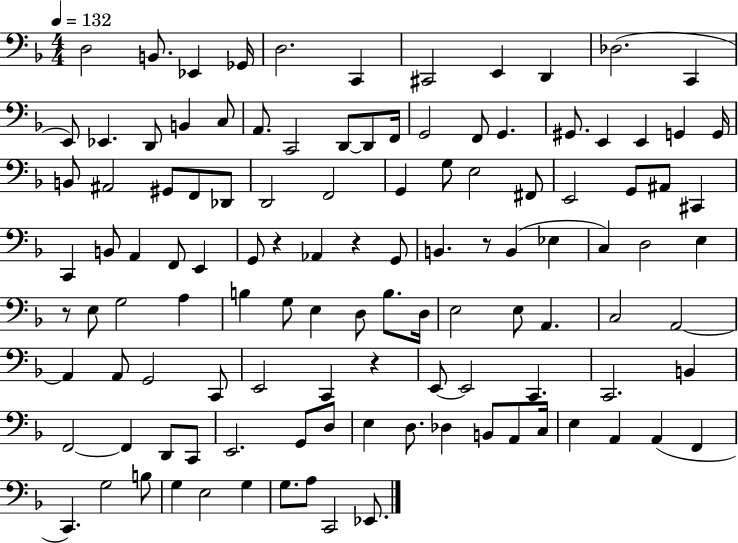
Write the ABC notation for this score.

X:1
T:
M:4/4
L:1/8
Q:1/4=132
K:F clef=bass
D,4 =B,,3/2 _E,,2 _G,,/2 | D,6 C,,2 | ^C,,4 E,,2 D,,2 | (_D,6 C,,2 |
E,,) _E,,3 D,, =B,,2 C, | A,,3/2 C,,4 D,,- D,, F,,/2 | G,,4 F,, G,,3 | ^G,,3/2 E,,2 E,,2 =G,,2 =G,,/2 |
=B,, ^A,,4 ^G,, F,, _D,, | D,,4 F,,4 | G,,2 G, E,4 ^F,, | E,,4 G,, ^A,, ^C,,2 |
C,,2 =B,, A,,2 F,, E,,2 | G,, z2 _A,,2 z2 G,, | =B,,3 z (=B,,2 _E,2 | C,2) D,4 E,2 |
z E, G,4 A,2 | =B,2 G, E,2 D, =B,3/2 D,/2 | E,4 E, A,,3 | C,4 A,,4- |
A,,2 A,, G,,4 C,, | E,,4 C,,2 z2 | E,,- E,,4 C,,3 | C,,6 =B,,2 |
F,,4- F,,2 D,, C,, | E,,6 G,, D, | E,2 D,3/2 _D,2 =B,, A,, C,/2 | E,2 A,,2 (A,,2 F,,2 |
C,,3) G,4 =B, | G,2 E,4 G,2 | G,3/2 A, C,,4 _E,,3/2 |]